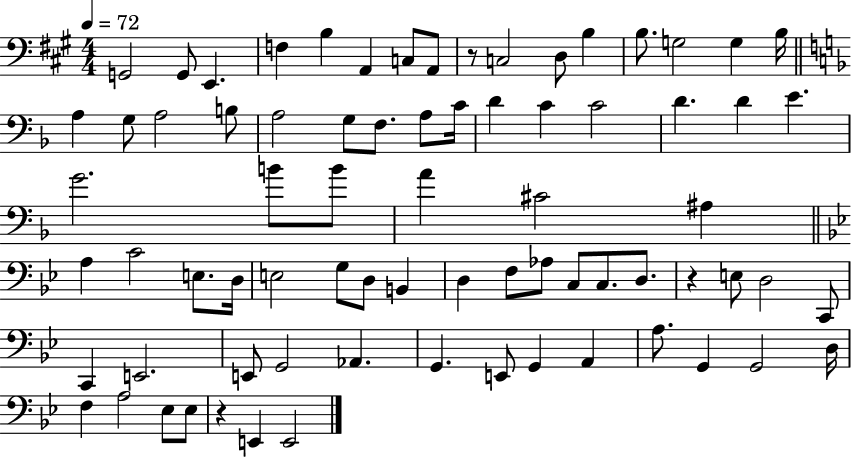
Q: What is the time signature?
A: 4/4